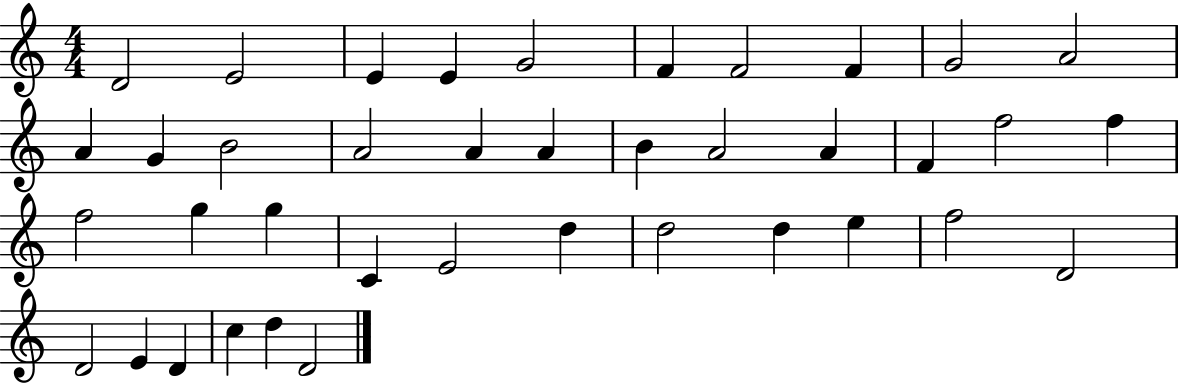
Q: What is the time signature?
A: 4/4